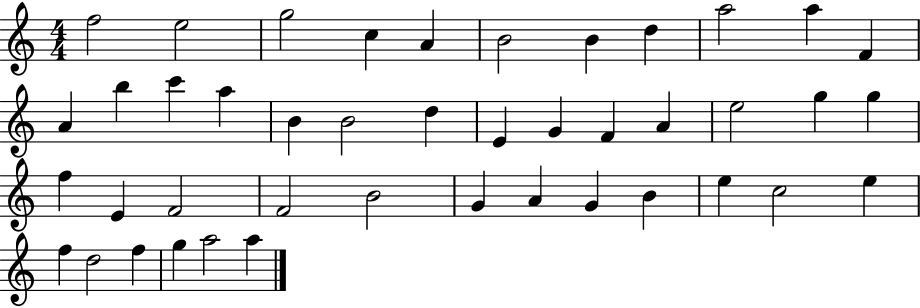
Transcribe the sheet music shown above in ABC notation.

X:1
T:
M:4/4
L:1/8
K:C
f4 e4 | g4 c2 A2 | B4 B2 d2 | a4 a2 F2 |
A2 b2 c'2 a2 | B2 B4 d2 | E2 G2 F2 A2 | e4 g2 g2 |
f2 E2 F4 | F4 B4 | G2 A2 G2 B2 | e2 c4 e2 |
f2 d4 f2 | g2 a4 a2 |]